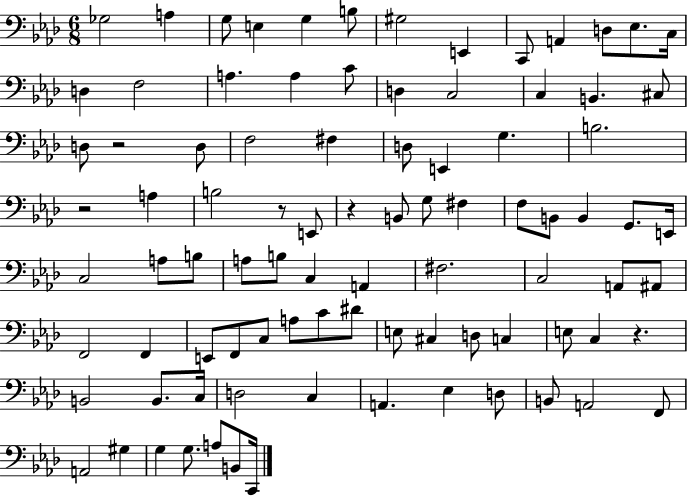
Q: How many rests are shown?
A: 5